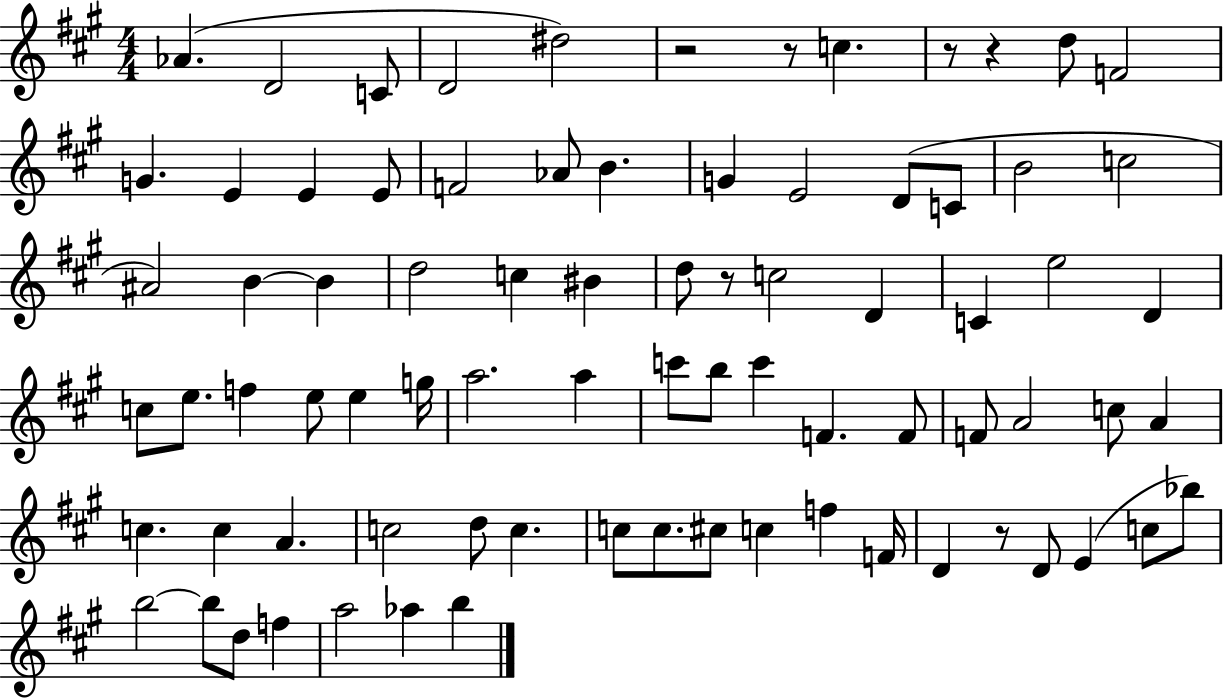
{
  \clef treble
  \numericTimeSignature
  \time 4/4
  \key a \major
  aes'4.( d'2 c'8 | d'2 dis''2) | r2 r8 c''4. | r8 r4 d''8 f'2 | \break g'4. e'4 e'4 e'8 | f'2 aes'8 b'4. | g'4 e'2 d'8( c'8 | b'2 c''2 | \break ais'2) b'4~ b'4 | d''2 c''4 bis'4 | d''8 r8 c''2 d'4 | c'4 e''2 d'4 | \break c''8 e''8. f''4 e''8 e''4 g''16 | a''2. a''4 | c'''8 b''8 c'''4 f'4. f'8 | f'8 a'2 c''8 a'4 | \break c''4. c''4 a'4. | c''2 d''8 c''4. | c''8 c''8. cis''8 c''4 f''4 f'16 | d'4 r8 d'8 e'4( c''8 bes''8) | \break b''2~ b''8 d''8 f''4 | a''2 aes''4 b''4 | \bar "|."
}